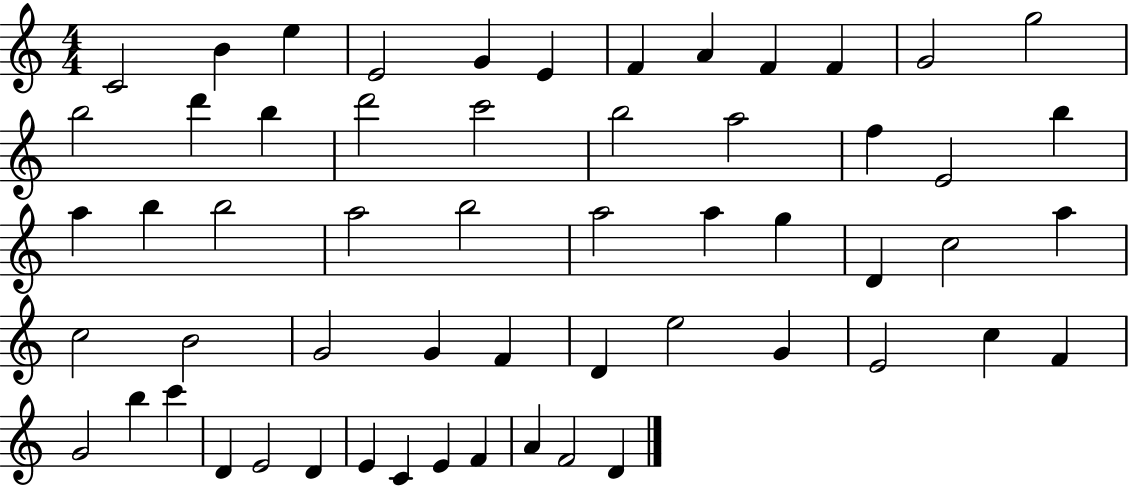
{
  \clef treble
  \numericTimeSignature
  \time 4/4
  \key c \major
  c'2 b'4 e''4 | e'2 g'4 e'4 | f'4 a'4 f'4 f'4 | g'2 g''2 | \break b''2 d'''4 b''4 | d'''2 c'''2 | b''2 a''2 | f''4 e'2 b''4 | \break a''4 b''4 b''2 | a''2 b''2 | a''2 a''4 g''4 | d'4 c''2 a''4 | \break c''2 b'2 | g'2 g'4 f'4 | d'4 e''2 g'4 | e'2 c''4 f'4 | \break g'2 b''4 c'''4 | d'4 e'2 d'4 | e'4 c'4 e'4 f'4 | a'4 f'2 d'4 | \break \bar "|."
}